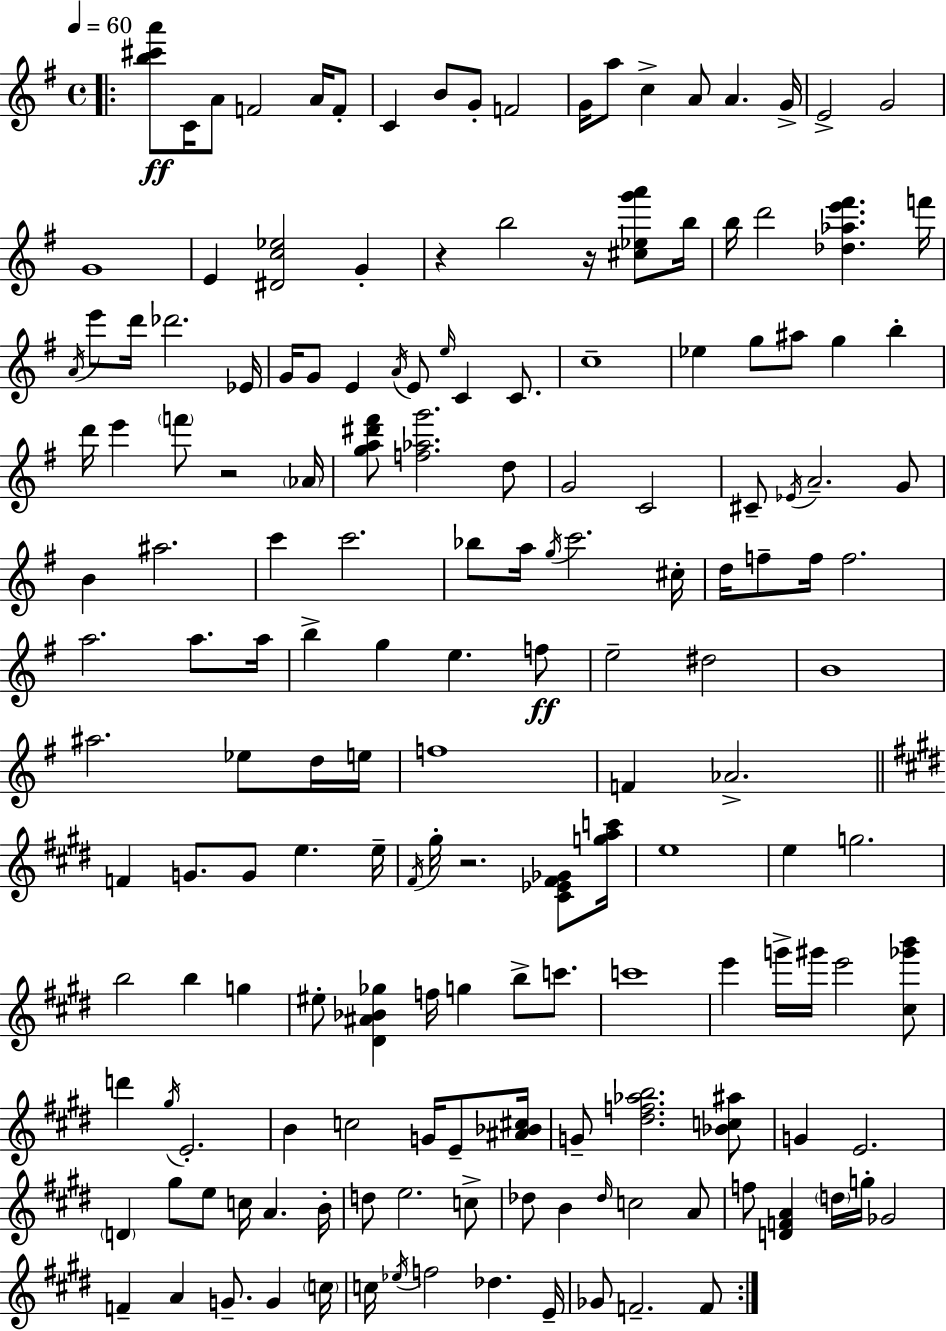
[B5,C#6,A6]/e C4/s A4/e F4/h A4/s F4/e C4/q B4/e G4/e F4/h G4/s A5/e C5/q A4/e A4/q. G4/s E4/h G4/h G4/w E4/q [D#4,C5,Eb5]/h G4/q R/q B5/h R/s [C#5,Eb5,G6,A6]/e B5/s B5/s D6/h [Db5,Ab5,E6,F#6]/q. F6/s {A4/s} E6/e D6/s Db6/h. Eb4/s G4/s G4/e E4/q {A4/s} E4/e {E5/s} C4/q C4/e. C5/w Eb5/q G5/e A#5/e G5/q B5/q D6/s E6/q F6/e R/h Ab4/s [G5,A5,D#6,F#6]/e [F5,Ab5,G6]/h. D5/e G4/h C4/h C#4/e {Eb4/s} A4/h. G4/e B4/q A#5/h. C6/q C6/h. Bb5/e A5/s {G5/s} C6/h. C#5/s D5/s F5/e F5/s F5/h. A5/h. A5/e. A5/s B5/q G5/q E5/q. F5/e E5/h D#5/h B4/w A#5/h. Eb5/e D5/s E5/s F5/w F4/q Ab4/h. F4/q G4/e. G4/e E5/q. E5/s {F#4/s} G#5/s R/h. [C#4,Eb4,F#4,Gb4]/e [G5,A5,C6]/s E5/w E5/q G5/h. B5/h B5/q G5/q E#5/e [D#4,A#4,Bb4,Gb5]/q F5/s G5/q B5/e C6/e. C6/w E6/q G6/s G#6/s E6/h [C#5,Gb6,B6]/e D6/q {G#5/s} E4/h. B4/q C5/h G4/s E4/e [A#4,Bb4,C#5]/s G4/e [D#5,F5,Ab5,B5]/h. [Bb4,C5,A#5]/e G4/q E4/h. D4/q G#5/e E5/e C5/s A4/q. B4/s D5/e E5/h. C5/e Db5/e B4/q {Db5/s} C5/h A4/e F5/e [D4,F4,A4]/q D5/s G5/s Gb4/h F4/q A4/q G4/e. G4/q C5/s C5/s {Eb5/s} F5/h Db5/q. E4/s Gb4/e F4/h. F4/e